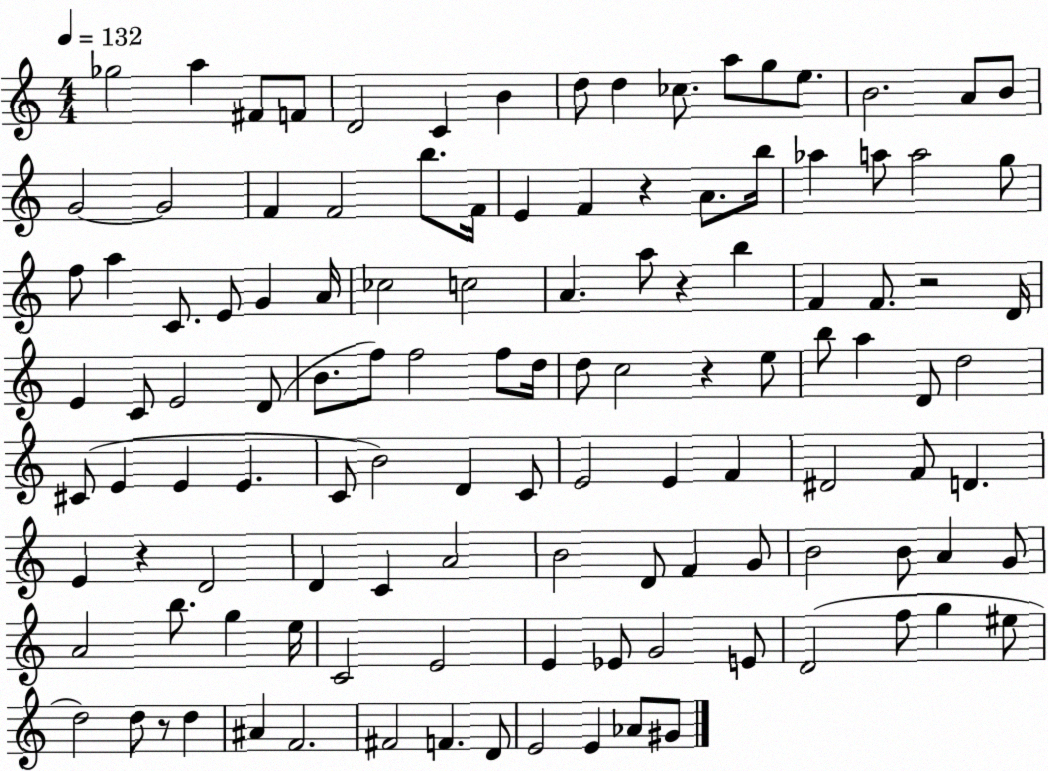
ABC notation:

X:1
T:
M:4/4
L:1/8
Q:1/4=132
K:C
_g4 a2 ^F =F | D4 C2 B2 | d d2 _c3/2 a g e3/2 | B6 A B |
G4- G4 | F2 F4 b3/2 F/2 | E2 F2 z2 A3/2 b/2 | _a2 =a =a4 g |
f a2 C3/2 E G2 A/2 | _c4 =c4 | A3 a z2 b2 | F2 F3/2 z4 D/2 |
E2 C E4 (D | B3/2 f) f4 f d/2 | d c4 z2 e | b a2 D d4 |
(^C E2 E2 E3 | C B4) D2 C | E4 E2 F2 | ^D4 F =D3 |
E2 z2 D4 | D2 C2 A4 | B4 D F2 G | B4 B A2 G |
A4 b3/2 g2 e/2 | C4 E4 | E2 _E G4 =E | (D4 f g2 ^e |
d4) d z d2 | ^A2 F6 | ^F4 =F3 D | E4 E2 _A ^G |]